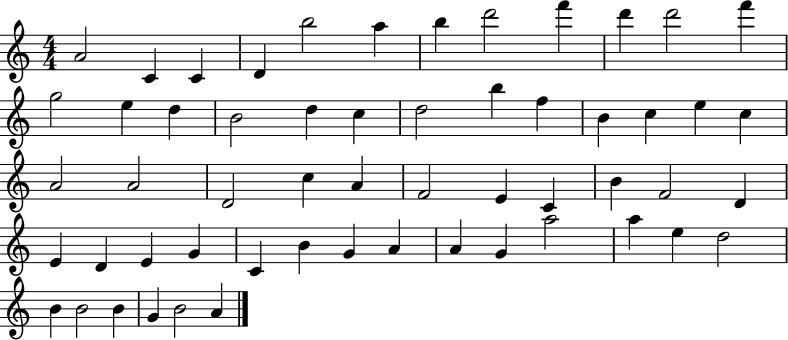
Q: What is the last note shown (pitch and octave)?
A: A4